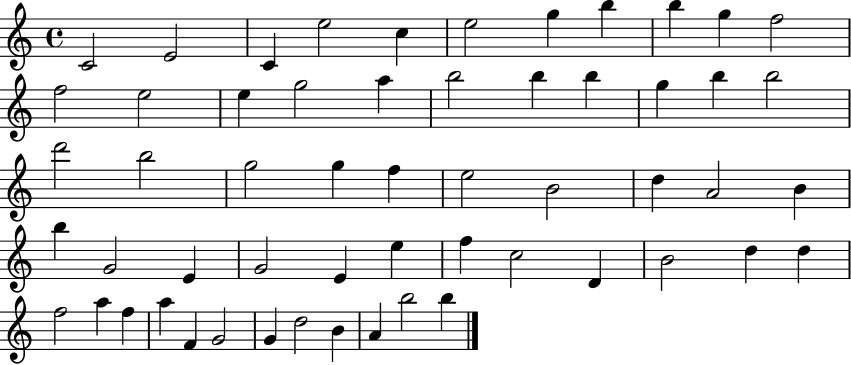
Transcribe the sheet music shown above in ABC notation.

X:1
T:
M:C
L:1/8
K:C
C4 E4 | C2 e4 c2 | e4 g2 b2 | b2 g2 f4 |
f4 e4 | e2 g4 a2 | b4 b2 b2 | g2 b2 b4 |
d'4 b4 | g4 g2 f2 | e4 B4 | d2 A4 B2 |
b2 G4 E2 | G4 E2 e2 | f2 c4 D2 | B4 d2 d2 |
f4 a2 f2 | a2 F2 G4 | G2 d4 B2 | A2 b4 b2 |]